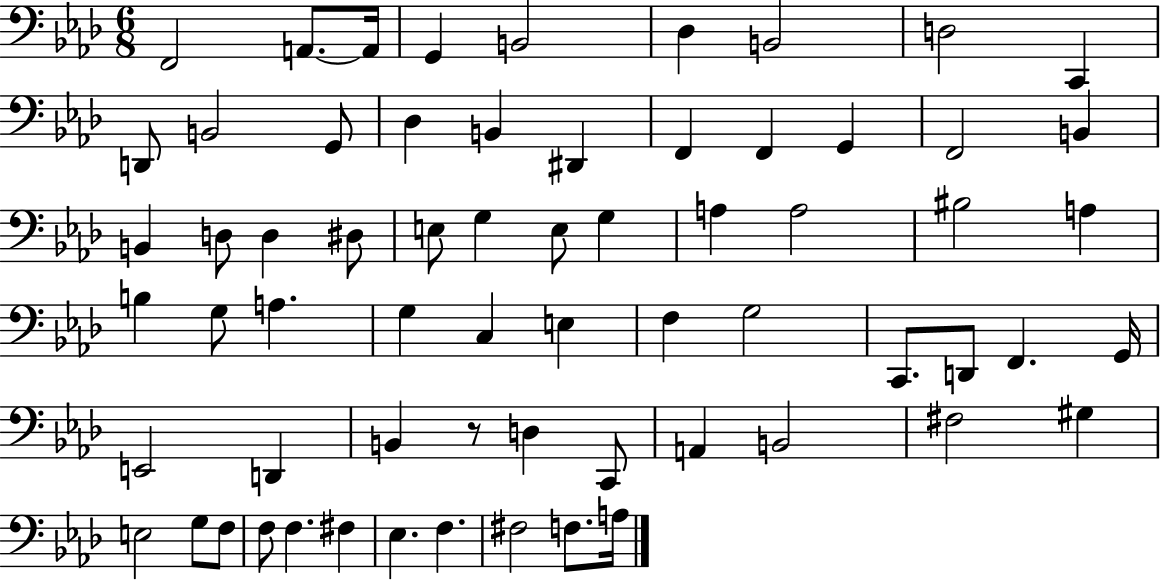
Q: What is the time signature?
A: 6/8